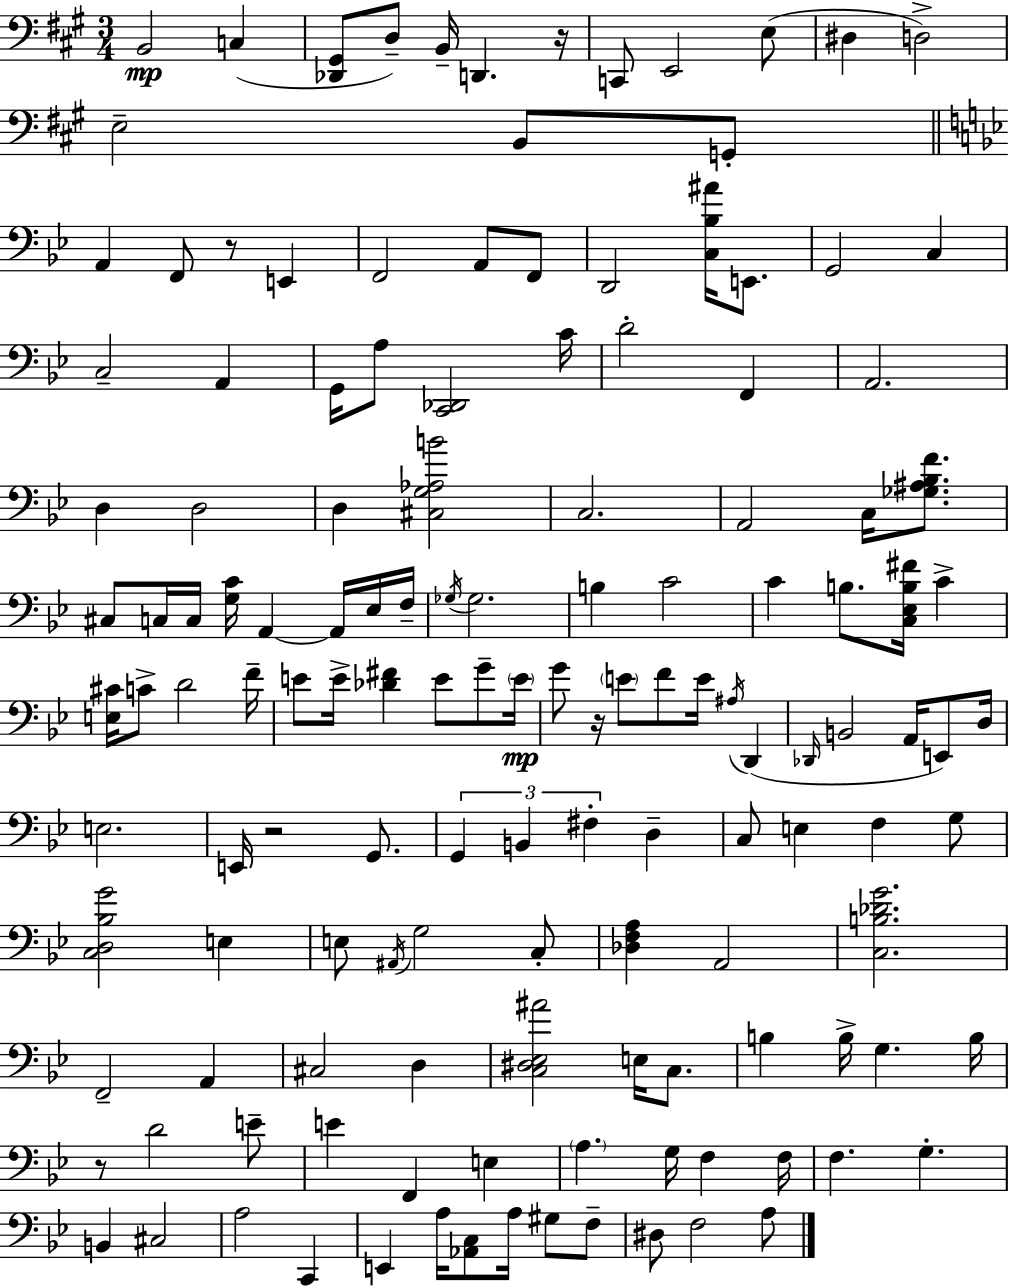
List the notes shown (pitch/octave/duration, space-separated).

B2/h C3/q [Db2,G#2]/e D3/e B2/s D2/q. R/s C2/e E2/h E3/e D#3/q D3/h E3/h B2/e G2/e A2/q F2/e R/e E2/q F2/h A2/e F2/e D2/h [C3,Bb3,A#4]/s E2/e. G2/h C3/q C3/h A2/q G2/s A3/e [C2,Db2]/h C4/s D4/h F2/q A2/h. D3/q D3/h D3/q [C#3,G3,Ab3,B4]/h C3/h. A2/h C3/s [Gb3,A#3,Bb3,F4]/e. C#3/e C3/s C3/s [G3,C4]/s A2/q A2/s Eb3/s F3/s {Gb3/s} Gb3/h. B3/q C4/h C4/q B3/e. [C3,Eb3,B3,F#4]/s C4/q [E3,C#4]/s C4/e D4/h F4/s E4/e E4/s [Db4,F#4]/q E4/e G4/e E4/s G4/e R/s E4/e F4/e E4/s {A#3/s} D2/q {Db2/s} B2/h A2/s E2/e D3/s E3/h. E2/s R/h G2/e. 3(G2/q B2/q F#3/q) D3/q C3/e E3/q F3/q G3/e [C3,D3,Bb3,G4]/h E3/q E3/e {A#2/s} G3/h C3/e [Db3,F3,A3]/q A2/h [C3,B3,Db4,G4]/h. F2/h A2/q C#3/h D3/q [C3,D#3,Eb3,A#4]/h E3/s C3/e. B3/q B3/s G3/q. B3/s R/e D4/h E4/e E4/q F2/q E3/q A3/q. G3/s F3/q F3/s F3/q. G3/q. B2/q C#3/h A3/h C2/q E2/q A3/s [Ab2,C3]/e A3/s G#3/e F3/e D#3/e F3/h A3/e